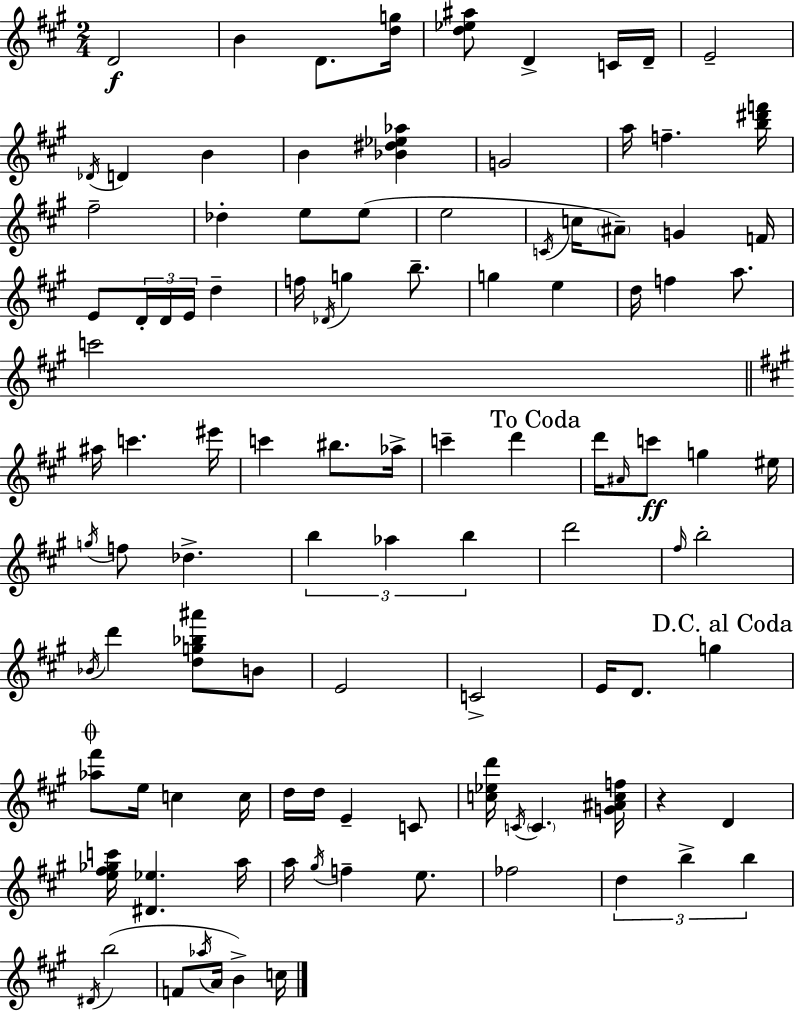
X:1
T:
M:2/4
L:1/8
K:A
!f!D4 | B2 D3/2 [d=g]/2 | [d_e^a] !accent!D2 =C/2 !tenuto!D/2 | !tenuto!E4 |
{/_D/2} =D2 B2 | B2 [_B^d_e_a]2 | =G4 | a/2 !tenuto!=f3 [b^d'=f']/2 |
!tenuto!f4 | ._d2 e (e | e4 | {/=C/2} =c/2 !tenuto!^A) =G2 =F/2 |
E (3.D/2 D/2 E/2 !tenuto!d2 | =f/2 {/_D/2} =g2 !tenuto!b3/2 | =g2 e2 | d/2 =f2 a3/2 |
=c'4 ||
K:A
^a/2 =c'3 ^e'/2 | =c'2 ^b3/2 !accent!_a/2 | !tenuto!=c'2 d'2 "^To Coda"| d'/2 {^A/2} !ff!=c' =g2 ^e/2 |
{/=g/2} =f !accent!_d3 | (3b2 _a2 b2 | d'4 | {f/2} .b4 |
{/_B/2} d'2 [d=g_b^a'] =B | E4 | !accent!=C4 | E/2 D3/2 =g2 "^D.C. al Coda"|
!coda![_af'] e/2 =c2 =c/2 | d/2 d/2 !tenuto!E2 =C | [=c_ed']/2 {/=C/2} =C3 [=G^A=c=f]/2 | z2 D2 |
[ef_g=c']/2 [^D_e]3 a/2 | a/2 {/g/2} !tenuto!=f2 e3/2 | _f4 | (3d2 !accent!b2 b2 |
{/^D/2} (b4 | =F {/_a/2} =A/2 !accent!B2) =c/2 |]